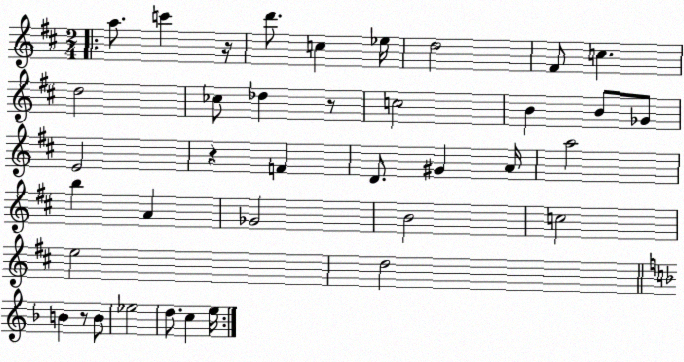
X:1
T:
M:2/4
L:1/8
K:D
|: a3/2 =c'2 z/2 | d'3/2 =c2 _e/2 | d4 | F =c3 |
d4 | _c _d2 z | =c4 | B2 B _G |
E4 | z2 =F2 | D3/2 ^G2 A/2 | a4 |
b2 A2 | _G4 | B4 | =c4 |
e4 | d4 ||
K:F
=B2 z =B | _e4 | d3/2 c2 e/2 :|